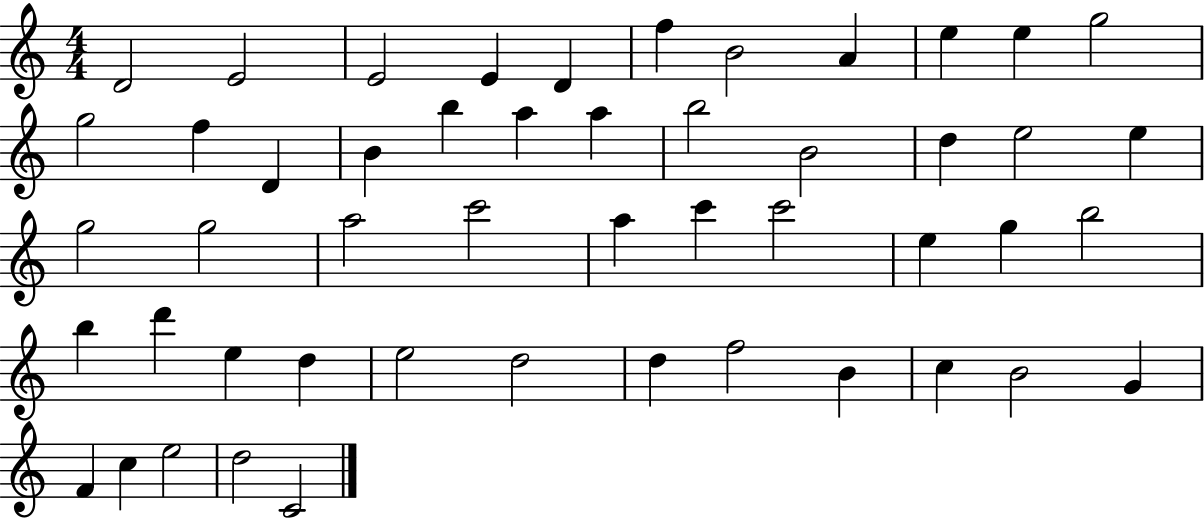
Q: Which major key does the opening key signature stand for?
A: C major